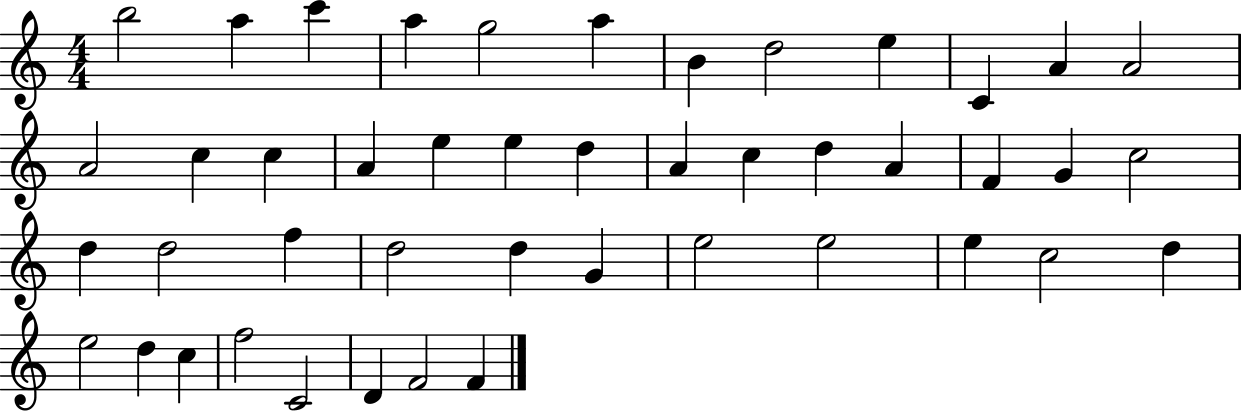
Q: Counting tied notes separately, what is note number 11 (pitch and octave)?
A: A4